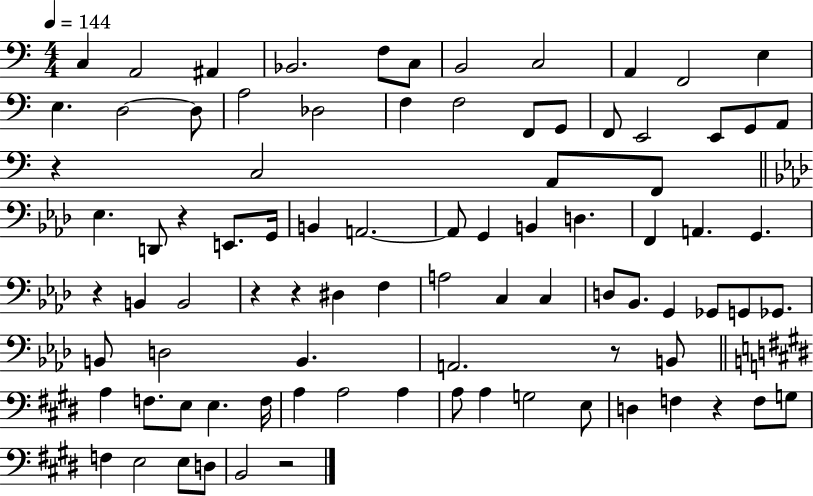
X:1
T:
M:4/4
L:1/8
Q:1/4=144
K:C clef=bass
C,2 A,,4 ^A,,2 | _B,,6 F, C, | B,,4 C,4 | A,,2 F,,4 E,2 |
E,3 D,4- D, | A,4 _D,4 | F,2 F,4 F,, G,, | F,, E,,4 E,, G,, A,, |
z2 C,4 A,, F,, ||
K:Ab clef=bass
E,3 =D,, z2 =E,,3/2 G,,/2 | =B,,2 =A,,6- | =A,, G,,2 =B,,2 =D,3 | F,,2 =A,,3 G,,3 |
z2 =B,,2 =B,,4 | z2 z2 ^D,2 F,2 | =A,4 C,2 C,2 | =D, B,,3/2 G,,2 _G,, =G,, _G,,3/2 |
=B,, =D,4 =B,,3 | =A,,6 z =B,, ||
K:E clef=bass
A,2 =F,3/2 E, E,3 =F,/2 | A,2 A,4 A,2 | A, A,2 =G,4 E, | =D,2 =F,2 z2 =F, =G, |
=F,2 E,4 E, =D, | B,,4 z4 |]